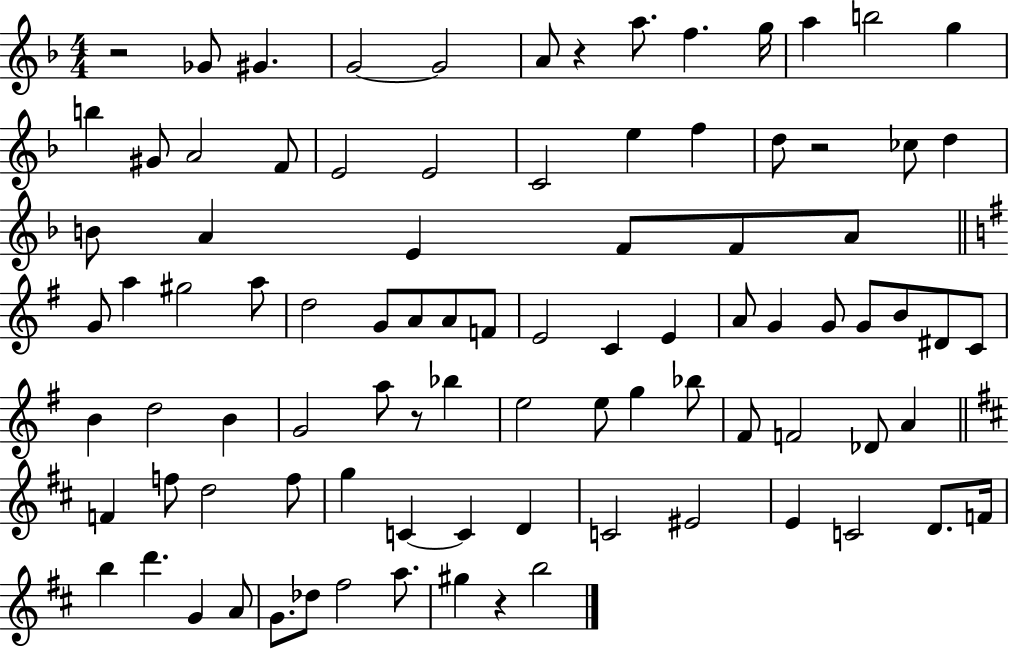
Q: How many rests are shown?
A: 5